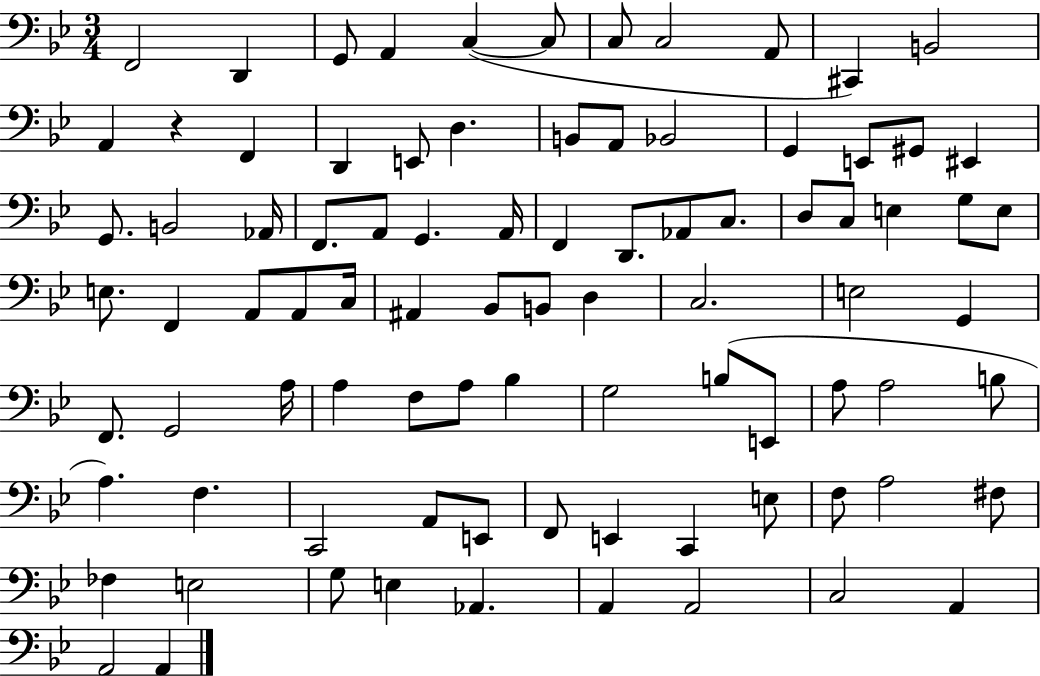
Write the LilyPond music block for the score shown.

{
  \clef bass
  \numericTimeSignature
  \time 3/4
  \key bes \major
  f,2 d,4 | g,8 a,4 c4~( c8 | c8 c2 a,8 | cis,4) b,2 | \break a,4 r4 f,4 | d,4 e,8 d4. | b,8 a,8 bes,2 | g,4 e,8 gis,8 eis,4 | \break g,8. b,2 aes,16 | f,8. a,8 g,4. a,16 | f,4 d,8. aes,8 c8. | d8 c8 e4 g8 e8 | \break e8. f,4 a,8 a,8 c16 | ais,4 bes,8 b,8 d4 | c2. | e2 g,4 | \break f,8. g,2 a16 | a4 f8 a8 bes4 | g2 b8( e,8 | a8 a2 b8 | \break a4.) f4. | c,2 a,8 e,8 | f,8 e,4 c,4 e8 | f8 a2 fis8 | \break fes4 e2 | g8 e4 aes,4. | a,4 a,2 | c2 a,4 | \break a,2 a,4 | \bar "|."
}